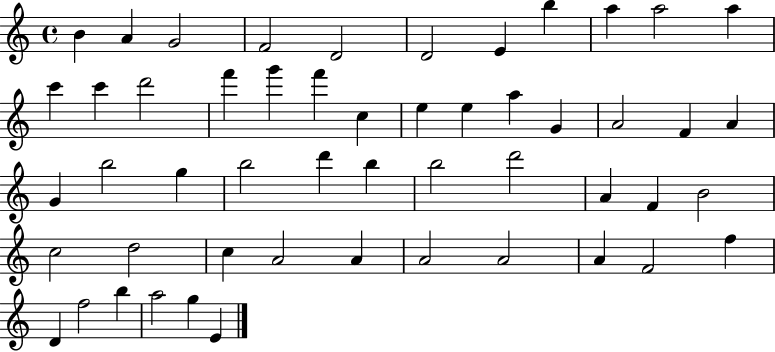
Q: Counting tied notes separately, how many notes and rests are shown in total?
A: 52